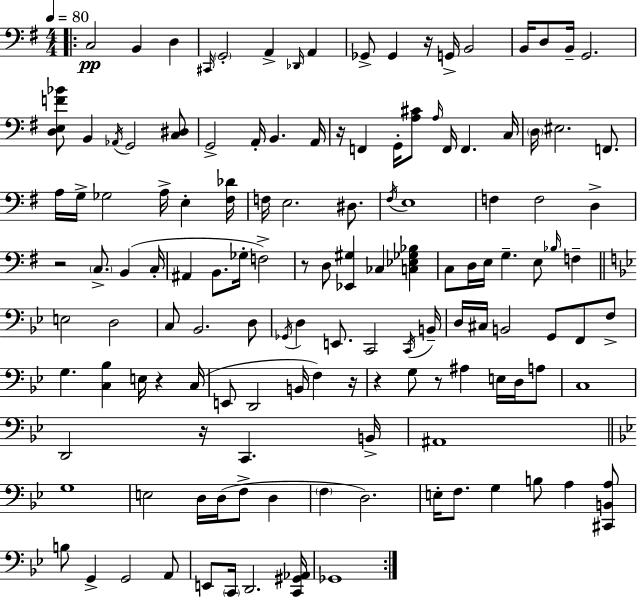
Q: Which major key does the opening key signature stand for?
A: G major